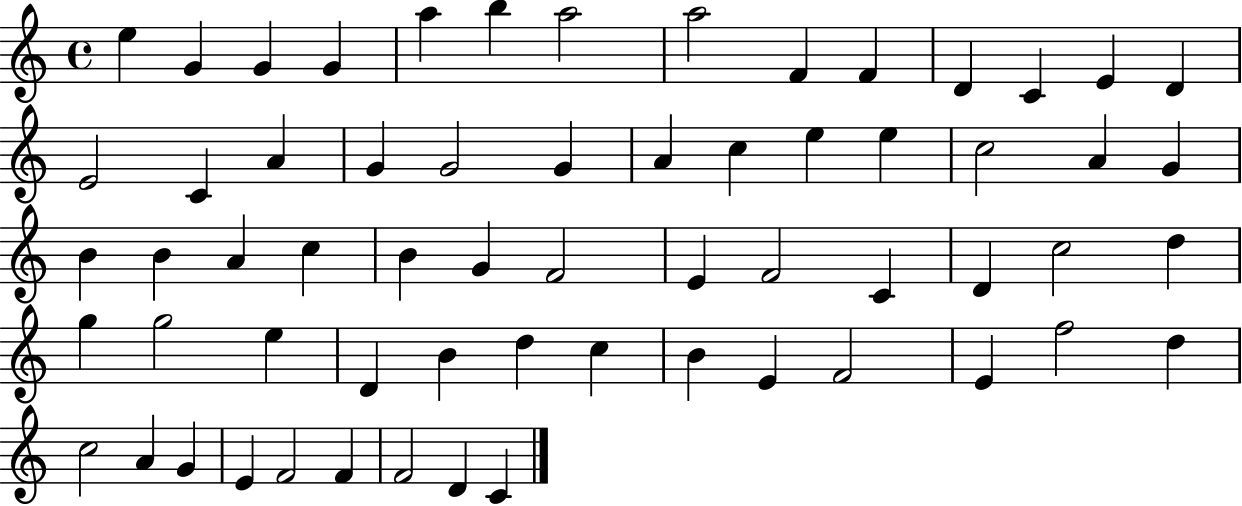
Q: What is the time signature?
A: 4/4